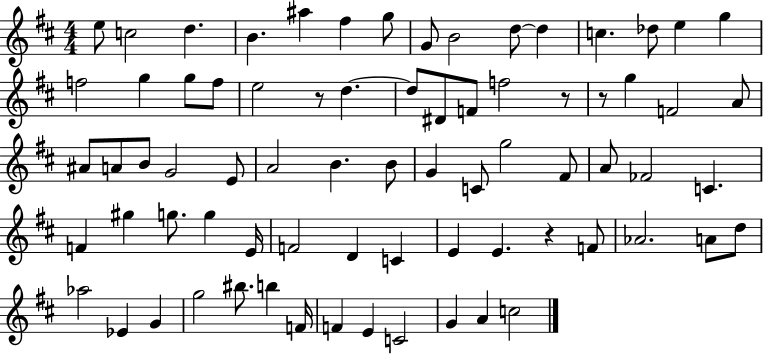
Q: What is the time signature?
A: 4/4